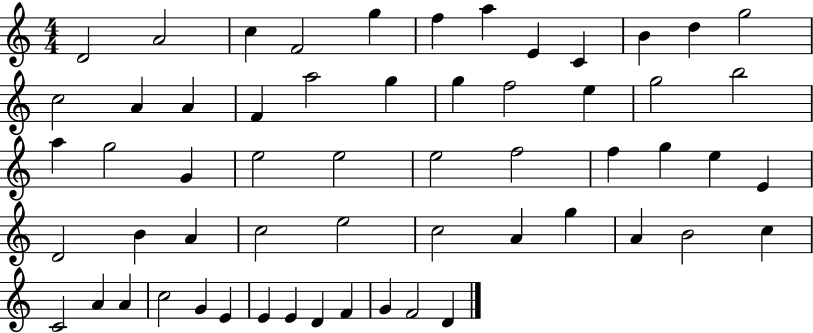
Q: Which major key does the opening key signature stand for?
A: C major